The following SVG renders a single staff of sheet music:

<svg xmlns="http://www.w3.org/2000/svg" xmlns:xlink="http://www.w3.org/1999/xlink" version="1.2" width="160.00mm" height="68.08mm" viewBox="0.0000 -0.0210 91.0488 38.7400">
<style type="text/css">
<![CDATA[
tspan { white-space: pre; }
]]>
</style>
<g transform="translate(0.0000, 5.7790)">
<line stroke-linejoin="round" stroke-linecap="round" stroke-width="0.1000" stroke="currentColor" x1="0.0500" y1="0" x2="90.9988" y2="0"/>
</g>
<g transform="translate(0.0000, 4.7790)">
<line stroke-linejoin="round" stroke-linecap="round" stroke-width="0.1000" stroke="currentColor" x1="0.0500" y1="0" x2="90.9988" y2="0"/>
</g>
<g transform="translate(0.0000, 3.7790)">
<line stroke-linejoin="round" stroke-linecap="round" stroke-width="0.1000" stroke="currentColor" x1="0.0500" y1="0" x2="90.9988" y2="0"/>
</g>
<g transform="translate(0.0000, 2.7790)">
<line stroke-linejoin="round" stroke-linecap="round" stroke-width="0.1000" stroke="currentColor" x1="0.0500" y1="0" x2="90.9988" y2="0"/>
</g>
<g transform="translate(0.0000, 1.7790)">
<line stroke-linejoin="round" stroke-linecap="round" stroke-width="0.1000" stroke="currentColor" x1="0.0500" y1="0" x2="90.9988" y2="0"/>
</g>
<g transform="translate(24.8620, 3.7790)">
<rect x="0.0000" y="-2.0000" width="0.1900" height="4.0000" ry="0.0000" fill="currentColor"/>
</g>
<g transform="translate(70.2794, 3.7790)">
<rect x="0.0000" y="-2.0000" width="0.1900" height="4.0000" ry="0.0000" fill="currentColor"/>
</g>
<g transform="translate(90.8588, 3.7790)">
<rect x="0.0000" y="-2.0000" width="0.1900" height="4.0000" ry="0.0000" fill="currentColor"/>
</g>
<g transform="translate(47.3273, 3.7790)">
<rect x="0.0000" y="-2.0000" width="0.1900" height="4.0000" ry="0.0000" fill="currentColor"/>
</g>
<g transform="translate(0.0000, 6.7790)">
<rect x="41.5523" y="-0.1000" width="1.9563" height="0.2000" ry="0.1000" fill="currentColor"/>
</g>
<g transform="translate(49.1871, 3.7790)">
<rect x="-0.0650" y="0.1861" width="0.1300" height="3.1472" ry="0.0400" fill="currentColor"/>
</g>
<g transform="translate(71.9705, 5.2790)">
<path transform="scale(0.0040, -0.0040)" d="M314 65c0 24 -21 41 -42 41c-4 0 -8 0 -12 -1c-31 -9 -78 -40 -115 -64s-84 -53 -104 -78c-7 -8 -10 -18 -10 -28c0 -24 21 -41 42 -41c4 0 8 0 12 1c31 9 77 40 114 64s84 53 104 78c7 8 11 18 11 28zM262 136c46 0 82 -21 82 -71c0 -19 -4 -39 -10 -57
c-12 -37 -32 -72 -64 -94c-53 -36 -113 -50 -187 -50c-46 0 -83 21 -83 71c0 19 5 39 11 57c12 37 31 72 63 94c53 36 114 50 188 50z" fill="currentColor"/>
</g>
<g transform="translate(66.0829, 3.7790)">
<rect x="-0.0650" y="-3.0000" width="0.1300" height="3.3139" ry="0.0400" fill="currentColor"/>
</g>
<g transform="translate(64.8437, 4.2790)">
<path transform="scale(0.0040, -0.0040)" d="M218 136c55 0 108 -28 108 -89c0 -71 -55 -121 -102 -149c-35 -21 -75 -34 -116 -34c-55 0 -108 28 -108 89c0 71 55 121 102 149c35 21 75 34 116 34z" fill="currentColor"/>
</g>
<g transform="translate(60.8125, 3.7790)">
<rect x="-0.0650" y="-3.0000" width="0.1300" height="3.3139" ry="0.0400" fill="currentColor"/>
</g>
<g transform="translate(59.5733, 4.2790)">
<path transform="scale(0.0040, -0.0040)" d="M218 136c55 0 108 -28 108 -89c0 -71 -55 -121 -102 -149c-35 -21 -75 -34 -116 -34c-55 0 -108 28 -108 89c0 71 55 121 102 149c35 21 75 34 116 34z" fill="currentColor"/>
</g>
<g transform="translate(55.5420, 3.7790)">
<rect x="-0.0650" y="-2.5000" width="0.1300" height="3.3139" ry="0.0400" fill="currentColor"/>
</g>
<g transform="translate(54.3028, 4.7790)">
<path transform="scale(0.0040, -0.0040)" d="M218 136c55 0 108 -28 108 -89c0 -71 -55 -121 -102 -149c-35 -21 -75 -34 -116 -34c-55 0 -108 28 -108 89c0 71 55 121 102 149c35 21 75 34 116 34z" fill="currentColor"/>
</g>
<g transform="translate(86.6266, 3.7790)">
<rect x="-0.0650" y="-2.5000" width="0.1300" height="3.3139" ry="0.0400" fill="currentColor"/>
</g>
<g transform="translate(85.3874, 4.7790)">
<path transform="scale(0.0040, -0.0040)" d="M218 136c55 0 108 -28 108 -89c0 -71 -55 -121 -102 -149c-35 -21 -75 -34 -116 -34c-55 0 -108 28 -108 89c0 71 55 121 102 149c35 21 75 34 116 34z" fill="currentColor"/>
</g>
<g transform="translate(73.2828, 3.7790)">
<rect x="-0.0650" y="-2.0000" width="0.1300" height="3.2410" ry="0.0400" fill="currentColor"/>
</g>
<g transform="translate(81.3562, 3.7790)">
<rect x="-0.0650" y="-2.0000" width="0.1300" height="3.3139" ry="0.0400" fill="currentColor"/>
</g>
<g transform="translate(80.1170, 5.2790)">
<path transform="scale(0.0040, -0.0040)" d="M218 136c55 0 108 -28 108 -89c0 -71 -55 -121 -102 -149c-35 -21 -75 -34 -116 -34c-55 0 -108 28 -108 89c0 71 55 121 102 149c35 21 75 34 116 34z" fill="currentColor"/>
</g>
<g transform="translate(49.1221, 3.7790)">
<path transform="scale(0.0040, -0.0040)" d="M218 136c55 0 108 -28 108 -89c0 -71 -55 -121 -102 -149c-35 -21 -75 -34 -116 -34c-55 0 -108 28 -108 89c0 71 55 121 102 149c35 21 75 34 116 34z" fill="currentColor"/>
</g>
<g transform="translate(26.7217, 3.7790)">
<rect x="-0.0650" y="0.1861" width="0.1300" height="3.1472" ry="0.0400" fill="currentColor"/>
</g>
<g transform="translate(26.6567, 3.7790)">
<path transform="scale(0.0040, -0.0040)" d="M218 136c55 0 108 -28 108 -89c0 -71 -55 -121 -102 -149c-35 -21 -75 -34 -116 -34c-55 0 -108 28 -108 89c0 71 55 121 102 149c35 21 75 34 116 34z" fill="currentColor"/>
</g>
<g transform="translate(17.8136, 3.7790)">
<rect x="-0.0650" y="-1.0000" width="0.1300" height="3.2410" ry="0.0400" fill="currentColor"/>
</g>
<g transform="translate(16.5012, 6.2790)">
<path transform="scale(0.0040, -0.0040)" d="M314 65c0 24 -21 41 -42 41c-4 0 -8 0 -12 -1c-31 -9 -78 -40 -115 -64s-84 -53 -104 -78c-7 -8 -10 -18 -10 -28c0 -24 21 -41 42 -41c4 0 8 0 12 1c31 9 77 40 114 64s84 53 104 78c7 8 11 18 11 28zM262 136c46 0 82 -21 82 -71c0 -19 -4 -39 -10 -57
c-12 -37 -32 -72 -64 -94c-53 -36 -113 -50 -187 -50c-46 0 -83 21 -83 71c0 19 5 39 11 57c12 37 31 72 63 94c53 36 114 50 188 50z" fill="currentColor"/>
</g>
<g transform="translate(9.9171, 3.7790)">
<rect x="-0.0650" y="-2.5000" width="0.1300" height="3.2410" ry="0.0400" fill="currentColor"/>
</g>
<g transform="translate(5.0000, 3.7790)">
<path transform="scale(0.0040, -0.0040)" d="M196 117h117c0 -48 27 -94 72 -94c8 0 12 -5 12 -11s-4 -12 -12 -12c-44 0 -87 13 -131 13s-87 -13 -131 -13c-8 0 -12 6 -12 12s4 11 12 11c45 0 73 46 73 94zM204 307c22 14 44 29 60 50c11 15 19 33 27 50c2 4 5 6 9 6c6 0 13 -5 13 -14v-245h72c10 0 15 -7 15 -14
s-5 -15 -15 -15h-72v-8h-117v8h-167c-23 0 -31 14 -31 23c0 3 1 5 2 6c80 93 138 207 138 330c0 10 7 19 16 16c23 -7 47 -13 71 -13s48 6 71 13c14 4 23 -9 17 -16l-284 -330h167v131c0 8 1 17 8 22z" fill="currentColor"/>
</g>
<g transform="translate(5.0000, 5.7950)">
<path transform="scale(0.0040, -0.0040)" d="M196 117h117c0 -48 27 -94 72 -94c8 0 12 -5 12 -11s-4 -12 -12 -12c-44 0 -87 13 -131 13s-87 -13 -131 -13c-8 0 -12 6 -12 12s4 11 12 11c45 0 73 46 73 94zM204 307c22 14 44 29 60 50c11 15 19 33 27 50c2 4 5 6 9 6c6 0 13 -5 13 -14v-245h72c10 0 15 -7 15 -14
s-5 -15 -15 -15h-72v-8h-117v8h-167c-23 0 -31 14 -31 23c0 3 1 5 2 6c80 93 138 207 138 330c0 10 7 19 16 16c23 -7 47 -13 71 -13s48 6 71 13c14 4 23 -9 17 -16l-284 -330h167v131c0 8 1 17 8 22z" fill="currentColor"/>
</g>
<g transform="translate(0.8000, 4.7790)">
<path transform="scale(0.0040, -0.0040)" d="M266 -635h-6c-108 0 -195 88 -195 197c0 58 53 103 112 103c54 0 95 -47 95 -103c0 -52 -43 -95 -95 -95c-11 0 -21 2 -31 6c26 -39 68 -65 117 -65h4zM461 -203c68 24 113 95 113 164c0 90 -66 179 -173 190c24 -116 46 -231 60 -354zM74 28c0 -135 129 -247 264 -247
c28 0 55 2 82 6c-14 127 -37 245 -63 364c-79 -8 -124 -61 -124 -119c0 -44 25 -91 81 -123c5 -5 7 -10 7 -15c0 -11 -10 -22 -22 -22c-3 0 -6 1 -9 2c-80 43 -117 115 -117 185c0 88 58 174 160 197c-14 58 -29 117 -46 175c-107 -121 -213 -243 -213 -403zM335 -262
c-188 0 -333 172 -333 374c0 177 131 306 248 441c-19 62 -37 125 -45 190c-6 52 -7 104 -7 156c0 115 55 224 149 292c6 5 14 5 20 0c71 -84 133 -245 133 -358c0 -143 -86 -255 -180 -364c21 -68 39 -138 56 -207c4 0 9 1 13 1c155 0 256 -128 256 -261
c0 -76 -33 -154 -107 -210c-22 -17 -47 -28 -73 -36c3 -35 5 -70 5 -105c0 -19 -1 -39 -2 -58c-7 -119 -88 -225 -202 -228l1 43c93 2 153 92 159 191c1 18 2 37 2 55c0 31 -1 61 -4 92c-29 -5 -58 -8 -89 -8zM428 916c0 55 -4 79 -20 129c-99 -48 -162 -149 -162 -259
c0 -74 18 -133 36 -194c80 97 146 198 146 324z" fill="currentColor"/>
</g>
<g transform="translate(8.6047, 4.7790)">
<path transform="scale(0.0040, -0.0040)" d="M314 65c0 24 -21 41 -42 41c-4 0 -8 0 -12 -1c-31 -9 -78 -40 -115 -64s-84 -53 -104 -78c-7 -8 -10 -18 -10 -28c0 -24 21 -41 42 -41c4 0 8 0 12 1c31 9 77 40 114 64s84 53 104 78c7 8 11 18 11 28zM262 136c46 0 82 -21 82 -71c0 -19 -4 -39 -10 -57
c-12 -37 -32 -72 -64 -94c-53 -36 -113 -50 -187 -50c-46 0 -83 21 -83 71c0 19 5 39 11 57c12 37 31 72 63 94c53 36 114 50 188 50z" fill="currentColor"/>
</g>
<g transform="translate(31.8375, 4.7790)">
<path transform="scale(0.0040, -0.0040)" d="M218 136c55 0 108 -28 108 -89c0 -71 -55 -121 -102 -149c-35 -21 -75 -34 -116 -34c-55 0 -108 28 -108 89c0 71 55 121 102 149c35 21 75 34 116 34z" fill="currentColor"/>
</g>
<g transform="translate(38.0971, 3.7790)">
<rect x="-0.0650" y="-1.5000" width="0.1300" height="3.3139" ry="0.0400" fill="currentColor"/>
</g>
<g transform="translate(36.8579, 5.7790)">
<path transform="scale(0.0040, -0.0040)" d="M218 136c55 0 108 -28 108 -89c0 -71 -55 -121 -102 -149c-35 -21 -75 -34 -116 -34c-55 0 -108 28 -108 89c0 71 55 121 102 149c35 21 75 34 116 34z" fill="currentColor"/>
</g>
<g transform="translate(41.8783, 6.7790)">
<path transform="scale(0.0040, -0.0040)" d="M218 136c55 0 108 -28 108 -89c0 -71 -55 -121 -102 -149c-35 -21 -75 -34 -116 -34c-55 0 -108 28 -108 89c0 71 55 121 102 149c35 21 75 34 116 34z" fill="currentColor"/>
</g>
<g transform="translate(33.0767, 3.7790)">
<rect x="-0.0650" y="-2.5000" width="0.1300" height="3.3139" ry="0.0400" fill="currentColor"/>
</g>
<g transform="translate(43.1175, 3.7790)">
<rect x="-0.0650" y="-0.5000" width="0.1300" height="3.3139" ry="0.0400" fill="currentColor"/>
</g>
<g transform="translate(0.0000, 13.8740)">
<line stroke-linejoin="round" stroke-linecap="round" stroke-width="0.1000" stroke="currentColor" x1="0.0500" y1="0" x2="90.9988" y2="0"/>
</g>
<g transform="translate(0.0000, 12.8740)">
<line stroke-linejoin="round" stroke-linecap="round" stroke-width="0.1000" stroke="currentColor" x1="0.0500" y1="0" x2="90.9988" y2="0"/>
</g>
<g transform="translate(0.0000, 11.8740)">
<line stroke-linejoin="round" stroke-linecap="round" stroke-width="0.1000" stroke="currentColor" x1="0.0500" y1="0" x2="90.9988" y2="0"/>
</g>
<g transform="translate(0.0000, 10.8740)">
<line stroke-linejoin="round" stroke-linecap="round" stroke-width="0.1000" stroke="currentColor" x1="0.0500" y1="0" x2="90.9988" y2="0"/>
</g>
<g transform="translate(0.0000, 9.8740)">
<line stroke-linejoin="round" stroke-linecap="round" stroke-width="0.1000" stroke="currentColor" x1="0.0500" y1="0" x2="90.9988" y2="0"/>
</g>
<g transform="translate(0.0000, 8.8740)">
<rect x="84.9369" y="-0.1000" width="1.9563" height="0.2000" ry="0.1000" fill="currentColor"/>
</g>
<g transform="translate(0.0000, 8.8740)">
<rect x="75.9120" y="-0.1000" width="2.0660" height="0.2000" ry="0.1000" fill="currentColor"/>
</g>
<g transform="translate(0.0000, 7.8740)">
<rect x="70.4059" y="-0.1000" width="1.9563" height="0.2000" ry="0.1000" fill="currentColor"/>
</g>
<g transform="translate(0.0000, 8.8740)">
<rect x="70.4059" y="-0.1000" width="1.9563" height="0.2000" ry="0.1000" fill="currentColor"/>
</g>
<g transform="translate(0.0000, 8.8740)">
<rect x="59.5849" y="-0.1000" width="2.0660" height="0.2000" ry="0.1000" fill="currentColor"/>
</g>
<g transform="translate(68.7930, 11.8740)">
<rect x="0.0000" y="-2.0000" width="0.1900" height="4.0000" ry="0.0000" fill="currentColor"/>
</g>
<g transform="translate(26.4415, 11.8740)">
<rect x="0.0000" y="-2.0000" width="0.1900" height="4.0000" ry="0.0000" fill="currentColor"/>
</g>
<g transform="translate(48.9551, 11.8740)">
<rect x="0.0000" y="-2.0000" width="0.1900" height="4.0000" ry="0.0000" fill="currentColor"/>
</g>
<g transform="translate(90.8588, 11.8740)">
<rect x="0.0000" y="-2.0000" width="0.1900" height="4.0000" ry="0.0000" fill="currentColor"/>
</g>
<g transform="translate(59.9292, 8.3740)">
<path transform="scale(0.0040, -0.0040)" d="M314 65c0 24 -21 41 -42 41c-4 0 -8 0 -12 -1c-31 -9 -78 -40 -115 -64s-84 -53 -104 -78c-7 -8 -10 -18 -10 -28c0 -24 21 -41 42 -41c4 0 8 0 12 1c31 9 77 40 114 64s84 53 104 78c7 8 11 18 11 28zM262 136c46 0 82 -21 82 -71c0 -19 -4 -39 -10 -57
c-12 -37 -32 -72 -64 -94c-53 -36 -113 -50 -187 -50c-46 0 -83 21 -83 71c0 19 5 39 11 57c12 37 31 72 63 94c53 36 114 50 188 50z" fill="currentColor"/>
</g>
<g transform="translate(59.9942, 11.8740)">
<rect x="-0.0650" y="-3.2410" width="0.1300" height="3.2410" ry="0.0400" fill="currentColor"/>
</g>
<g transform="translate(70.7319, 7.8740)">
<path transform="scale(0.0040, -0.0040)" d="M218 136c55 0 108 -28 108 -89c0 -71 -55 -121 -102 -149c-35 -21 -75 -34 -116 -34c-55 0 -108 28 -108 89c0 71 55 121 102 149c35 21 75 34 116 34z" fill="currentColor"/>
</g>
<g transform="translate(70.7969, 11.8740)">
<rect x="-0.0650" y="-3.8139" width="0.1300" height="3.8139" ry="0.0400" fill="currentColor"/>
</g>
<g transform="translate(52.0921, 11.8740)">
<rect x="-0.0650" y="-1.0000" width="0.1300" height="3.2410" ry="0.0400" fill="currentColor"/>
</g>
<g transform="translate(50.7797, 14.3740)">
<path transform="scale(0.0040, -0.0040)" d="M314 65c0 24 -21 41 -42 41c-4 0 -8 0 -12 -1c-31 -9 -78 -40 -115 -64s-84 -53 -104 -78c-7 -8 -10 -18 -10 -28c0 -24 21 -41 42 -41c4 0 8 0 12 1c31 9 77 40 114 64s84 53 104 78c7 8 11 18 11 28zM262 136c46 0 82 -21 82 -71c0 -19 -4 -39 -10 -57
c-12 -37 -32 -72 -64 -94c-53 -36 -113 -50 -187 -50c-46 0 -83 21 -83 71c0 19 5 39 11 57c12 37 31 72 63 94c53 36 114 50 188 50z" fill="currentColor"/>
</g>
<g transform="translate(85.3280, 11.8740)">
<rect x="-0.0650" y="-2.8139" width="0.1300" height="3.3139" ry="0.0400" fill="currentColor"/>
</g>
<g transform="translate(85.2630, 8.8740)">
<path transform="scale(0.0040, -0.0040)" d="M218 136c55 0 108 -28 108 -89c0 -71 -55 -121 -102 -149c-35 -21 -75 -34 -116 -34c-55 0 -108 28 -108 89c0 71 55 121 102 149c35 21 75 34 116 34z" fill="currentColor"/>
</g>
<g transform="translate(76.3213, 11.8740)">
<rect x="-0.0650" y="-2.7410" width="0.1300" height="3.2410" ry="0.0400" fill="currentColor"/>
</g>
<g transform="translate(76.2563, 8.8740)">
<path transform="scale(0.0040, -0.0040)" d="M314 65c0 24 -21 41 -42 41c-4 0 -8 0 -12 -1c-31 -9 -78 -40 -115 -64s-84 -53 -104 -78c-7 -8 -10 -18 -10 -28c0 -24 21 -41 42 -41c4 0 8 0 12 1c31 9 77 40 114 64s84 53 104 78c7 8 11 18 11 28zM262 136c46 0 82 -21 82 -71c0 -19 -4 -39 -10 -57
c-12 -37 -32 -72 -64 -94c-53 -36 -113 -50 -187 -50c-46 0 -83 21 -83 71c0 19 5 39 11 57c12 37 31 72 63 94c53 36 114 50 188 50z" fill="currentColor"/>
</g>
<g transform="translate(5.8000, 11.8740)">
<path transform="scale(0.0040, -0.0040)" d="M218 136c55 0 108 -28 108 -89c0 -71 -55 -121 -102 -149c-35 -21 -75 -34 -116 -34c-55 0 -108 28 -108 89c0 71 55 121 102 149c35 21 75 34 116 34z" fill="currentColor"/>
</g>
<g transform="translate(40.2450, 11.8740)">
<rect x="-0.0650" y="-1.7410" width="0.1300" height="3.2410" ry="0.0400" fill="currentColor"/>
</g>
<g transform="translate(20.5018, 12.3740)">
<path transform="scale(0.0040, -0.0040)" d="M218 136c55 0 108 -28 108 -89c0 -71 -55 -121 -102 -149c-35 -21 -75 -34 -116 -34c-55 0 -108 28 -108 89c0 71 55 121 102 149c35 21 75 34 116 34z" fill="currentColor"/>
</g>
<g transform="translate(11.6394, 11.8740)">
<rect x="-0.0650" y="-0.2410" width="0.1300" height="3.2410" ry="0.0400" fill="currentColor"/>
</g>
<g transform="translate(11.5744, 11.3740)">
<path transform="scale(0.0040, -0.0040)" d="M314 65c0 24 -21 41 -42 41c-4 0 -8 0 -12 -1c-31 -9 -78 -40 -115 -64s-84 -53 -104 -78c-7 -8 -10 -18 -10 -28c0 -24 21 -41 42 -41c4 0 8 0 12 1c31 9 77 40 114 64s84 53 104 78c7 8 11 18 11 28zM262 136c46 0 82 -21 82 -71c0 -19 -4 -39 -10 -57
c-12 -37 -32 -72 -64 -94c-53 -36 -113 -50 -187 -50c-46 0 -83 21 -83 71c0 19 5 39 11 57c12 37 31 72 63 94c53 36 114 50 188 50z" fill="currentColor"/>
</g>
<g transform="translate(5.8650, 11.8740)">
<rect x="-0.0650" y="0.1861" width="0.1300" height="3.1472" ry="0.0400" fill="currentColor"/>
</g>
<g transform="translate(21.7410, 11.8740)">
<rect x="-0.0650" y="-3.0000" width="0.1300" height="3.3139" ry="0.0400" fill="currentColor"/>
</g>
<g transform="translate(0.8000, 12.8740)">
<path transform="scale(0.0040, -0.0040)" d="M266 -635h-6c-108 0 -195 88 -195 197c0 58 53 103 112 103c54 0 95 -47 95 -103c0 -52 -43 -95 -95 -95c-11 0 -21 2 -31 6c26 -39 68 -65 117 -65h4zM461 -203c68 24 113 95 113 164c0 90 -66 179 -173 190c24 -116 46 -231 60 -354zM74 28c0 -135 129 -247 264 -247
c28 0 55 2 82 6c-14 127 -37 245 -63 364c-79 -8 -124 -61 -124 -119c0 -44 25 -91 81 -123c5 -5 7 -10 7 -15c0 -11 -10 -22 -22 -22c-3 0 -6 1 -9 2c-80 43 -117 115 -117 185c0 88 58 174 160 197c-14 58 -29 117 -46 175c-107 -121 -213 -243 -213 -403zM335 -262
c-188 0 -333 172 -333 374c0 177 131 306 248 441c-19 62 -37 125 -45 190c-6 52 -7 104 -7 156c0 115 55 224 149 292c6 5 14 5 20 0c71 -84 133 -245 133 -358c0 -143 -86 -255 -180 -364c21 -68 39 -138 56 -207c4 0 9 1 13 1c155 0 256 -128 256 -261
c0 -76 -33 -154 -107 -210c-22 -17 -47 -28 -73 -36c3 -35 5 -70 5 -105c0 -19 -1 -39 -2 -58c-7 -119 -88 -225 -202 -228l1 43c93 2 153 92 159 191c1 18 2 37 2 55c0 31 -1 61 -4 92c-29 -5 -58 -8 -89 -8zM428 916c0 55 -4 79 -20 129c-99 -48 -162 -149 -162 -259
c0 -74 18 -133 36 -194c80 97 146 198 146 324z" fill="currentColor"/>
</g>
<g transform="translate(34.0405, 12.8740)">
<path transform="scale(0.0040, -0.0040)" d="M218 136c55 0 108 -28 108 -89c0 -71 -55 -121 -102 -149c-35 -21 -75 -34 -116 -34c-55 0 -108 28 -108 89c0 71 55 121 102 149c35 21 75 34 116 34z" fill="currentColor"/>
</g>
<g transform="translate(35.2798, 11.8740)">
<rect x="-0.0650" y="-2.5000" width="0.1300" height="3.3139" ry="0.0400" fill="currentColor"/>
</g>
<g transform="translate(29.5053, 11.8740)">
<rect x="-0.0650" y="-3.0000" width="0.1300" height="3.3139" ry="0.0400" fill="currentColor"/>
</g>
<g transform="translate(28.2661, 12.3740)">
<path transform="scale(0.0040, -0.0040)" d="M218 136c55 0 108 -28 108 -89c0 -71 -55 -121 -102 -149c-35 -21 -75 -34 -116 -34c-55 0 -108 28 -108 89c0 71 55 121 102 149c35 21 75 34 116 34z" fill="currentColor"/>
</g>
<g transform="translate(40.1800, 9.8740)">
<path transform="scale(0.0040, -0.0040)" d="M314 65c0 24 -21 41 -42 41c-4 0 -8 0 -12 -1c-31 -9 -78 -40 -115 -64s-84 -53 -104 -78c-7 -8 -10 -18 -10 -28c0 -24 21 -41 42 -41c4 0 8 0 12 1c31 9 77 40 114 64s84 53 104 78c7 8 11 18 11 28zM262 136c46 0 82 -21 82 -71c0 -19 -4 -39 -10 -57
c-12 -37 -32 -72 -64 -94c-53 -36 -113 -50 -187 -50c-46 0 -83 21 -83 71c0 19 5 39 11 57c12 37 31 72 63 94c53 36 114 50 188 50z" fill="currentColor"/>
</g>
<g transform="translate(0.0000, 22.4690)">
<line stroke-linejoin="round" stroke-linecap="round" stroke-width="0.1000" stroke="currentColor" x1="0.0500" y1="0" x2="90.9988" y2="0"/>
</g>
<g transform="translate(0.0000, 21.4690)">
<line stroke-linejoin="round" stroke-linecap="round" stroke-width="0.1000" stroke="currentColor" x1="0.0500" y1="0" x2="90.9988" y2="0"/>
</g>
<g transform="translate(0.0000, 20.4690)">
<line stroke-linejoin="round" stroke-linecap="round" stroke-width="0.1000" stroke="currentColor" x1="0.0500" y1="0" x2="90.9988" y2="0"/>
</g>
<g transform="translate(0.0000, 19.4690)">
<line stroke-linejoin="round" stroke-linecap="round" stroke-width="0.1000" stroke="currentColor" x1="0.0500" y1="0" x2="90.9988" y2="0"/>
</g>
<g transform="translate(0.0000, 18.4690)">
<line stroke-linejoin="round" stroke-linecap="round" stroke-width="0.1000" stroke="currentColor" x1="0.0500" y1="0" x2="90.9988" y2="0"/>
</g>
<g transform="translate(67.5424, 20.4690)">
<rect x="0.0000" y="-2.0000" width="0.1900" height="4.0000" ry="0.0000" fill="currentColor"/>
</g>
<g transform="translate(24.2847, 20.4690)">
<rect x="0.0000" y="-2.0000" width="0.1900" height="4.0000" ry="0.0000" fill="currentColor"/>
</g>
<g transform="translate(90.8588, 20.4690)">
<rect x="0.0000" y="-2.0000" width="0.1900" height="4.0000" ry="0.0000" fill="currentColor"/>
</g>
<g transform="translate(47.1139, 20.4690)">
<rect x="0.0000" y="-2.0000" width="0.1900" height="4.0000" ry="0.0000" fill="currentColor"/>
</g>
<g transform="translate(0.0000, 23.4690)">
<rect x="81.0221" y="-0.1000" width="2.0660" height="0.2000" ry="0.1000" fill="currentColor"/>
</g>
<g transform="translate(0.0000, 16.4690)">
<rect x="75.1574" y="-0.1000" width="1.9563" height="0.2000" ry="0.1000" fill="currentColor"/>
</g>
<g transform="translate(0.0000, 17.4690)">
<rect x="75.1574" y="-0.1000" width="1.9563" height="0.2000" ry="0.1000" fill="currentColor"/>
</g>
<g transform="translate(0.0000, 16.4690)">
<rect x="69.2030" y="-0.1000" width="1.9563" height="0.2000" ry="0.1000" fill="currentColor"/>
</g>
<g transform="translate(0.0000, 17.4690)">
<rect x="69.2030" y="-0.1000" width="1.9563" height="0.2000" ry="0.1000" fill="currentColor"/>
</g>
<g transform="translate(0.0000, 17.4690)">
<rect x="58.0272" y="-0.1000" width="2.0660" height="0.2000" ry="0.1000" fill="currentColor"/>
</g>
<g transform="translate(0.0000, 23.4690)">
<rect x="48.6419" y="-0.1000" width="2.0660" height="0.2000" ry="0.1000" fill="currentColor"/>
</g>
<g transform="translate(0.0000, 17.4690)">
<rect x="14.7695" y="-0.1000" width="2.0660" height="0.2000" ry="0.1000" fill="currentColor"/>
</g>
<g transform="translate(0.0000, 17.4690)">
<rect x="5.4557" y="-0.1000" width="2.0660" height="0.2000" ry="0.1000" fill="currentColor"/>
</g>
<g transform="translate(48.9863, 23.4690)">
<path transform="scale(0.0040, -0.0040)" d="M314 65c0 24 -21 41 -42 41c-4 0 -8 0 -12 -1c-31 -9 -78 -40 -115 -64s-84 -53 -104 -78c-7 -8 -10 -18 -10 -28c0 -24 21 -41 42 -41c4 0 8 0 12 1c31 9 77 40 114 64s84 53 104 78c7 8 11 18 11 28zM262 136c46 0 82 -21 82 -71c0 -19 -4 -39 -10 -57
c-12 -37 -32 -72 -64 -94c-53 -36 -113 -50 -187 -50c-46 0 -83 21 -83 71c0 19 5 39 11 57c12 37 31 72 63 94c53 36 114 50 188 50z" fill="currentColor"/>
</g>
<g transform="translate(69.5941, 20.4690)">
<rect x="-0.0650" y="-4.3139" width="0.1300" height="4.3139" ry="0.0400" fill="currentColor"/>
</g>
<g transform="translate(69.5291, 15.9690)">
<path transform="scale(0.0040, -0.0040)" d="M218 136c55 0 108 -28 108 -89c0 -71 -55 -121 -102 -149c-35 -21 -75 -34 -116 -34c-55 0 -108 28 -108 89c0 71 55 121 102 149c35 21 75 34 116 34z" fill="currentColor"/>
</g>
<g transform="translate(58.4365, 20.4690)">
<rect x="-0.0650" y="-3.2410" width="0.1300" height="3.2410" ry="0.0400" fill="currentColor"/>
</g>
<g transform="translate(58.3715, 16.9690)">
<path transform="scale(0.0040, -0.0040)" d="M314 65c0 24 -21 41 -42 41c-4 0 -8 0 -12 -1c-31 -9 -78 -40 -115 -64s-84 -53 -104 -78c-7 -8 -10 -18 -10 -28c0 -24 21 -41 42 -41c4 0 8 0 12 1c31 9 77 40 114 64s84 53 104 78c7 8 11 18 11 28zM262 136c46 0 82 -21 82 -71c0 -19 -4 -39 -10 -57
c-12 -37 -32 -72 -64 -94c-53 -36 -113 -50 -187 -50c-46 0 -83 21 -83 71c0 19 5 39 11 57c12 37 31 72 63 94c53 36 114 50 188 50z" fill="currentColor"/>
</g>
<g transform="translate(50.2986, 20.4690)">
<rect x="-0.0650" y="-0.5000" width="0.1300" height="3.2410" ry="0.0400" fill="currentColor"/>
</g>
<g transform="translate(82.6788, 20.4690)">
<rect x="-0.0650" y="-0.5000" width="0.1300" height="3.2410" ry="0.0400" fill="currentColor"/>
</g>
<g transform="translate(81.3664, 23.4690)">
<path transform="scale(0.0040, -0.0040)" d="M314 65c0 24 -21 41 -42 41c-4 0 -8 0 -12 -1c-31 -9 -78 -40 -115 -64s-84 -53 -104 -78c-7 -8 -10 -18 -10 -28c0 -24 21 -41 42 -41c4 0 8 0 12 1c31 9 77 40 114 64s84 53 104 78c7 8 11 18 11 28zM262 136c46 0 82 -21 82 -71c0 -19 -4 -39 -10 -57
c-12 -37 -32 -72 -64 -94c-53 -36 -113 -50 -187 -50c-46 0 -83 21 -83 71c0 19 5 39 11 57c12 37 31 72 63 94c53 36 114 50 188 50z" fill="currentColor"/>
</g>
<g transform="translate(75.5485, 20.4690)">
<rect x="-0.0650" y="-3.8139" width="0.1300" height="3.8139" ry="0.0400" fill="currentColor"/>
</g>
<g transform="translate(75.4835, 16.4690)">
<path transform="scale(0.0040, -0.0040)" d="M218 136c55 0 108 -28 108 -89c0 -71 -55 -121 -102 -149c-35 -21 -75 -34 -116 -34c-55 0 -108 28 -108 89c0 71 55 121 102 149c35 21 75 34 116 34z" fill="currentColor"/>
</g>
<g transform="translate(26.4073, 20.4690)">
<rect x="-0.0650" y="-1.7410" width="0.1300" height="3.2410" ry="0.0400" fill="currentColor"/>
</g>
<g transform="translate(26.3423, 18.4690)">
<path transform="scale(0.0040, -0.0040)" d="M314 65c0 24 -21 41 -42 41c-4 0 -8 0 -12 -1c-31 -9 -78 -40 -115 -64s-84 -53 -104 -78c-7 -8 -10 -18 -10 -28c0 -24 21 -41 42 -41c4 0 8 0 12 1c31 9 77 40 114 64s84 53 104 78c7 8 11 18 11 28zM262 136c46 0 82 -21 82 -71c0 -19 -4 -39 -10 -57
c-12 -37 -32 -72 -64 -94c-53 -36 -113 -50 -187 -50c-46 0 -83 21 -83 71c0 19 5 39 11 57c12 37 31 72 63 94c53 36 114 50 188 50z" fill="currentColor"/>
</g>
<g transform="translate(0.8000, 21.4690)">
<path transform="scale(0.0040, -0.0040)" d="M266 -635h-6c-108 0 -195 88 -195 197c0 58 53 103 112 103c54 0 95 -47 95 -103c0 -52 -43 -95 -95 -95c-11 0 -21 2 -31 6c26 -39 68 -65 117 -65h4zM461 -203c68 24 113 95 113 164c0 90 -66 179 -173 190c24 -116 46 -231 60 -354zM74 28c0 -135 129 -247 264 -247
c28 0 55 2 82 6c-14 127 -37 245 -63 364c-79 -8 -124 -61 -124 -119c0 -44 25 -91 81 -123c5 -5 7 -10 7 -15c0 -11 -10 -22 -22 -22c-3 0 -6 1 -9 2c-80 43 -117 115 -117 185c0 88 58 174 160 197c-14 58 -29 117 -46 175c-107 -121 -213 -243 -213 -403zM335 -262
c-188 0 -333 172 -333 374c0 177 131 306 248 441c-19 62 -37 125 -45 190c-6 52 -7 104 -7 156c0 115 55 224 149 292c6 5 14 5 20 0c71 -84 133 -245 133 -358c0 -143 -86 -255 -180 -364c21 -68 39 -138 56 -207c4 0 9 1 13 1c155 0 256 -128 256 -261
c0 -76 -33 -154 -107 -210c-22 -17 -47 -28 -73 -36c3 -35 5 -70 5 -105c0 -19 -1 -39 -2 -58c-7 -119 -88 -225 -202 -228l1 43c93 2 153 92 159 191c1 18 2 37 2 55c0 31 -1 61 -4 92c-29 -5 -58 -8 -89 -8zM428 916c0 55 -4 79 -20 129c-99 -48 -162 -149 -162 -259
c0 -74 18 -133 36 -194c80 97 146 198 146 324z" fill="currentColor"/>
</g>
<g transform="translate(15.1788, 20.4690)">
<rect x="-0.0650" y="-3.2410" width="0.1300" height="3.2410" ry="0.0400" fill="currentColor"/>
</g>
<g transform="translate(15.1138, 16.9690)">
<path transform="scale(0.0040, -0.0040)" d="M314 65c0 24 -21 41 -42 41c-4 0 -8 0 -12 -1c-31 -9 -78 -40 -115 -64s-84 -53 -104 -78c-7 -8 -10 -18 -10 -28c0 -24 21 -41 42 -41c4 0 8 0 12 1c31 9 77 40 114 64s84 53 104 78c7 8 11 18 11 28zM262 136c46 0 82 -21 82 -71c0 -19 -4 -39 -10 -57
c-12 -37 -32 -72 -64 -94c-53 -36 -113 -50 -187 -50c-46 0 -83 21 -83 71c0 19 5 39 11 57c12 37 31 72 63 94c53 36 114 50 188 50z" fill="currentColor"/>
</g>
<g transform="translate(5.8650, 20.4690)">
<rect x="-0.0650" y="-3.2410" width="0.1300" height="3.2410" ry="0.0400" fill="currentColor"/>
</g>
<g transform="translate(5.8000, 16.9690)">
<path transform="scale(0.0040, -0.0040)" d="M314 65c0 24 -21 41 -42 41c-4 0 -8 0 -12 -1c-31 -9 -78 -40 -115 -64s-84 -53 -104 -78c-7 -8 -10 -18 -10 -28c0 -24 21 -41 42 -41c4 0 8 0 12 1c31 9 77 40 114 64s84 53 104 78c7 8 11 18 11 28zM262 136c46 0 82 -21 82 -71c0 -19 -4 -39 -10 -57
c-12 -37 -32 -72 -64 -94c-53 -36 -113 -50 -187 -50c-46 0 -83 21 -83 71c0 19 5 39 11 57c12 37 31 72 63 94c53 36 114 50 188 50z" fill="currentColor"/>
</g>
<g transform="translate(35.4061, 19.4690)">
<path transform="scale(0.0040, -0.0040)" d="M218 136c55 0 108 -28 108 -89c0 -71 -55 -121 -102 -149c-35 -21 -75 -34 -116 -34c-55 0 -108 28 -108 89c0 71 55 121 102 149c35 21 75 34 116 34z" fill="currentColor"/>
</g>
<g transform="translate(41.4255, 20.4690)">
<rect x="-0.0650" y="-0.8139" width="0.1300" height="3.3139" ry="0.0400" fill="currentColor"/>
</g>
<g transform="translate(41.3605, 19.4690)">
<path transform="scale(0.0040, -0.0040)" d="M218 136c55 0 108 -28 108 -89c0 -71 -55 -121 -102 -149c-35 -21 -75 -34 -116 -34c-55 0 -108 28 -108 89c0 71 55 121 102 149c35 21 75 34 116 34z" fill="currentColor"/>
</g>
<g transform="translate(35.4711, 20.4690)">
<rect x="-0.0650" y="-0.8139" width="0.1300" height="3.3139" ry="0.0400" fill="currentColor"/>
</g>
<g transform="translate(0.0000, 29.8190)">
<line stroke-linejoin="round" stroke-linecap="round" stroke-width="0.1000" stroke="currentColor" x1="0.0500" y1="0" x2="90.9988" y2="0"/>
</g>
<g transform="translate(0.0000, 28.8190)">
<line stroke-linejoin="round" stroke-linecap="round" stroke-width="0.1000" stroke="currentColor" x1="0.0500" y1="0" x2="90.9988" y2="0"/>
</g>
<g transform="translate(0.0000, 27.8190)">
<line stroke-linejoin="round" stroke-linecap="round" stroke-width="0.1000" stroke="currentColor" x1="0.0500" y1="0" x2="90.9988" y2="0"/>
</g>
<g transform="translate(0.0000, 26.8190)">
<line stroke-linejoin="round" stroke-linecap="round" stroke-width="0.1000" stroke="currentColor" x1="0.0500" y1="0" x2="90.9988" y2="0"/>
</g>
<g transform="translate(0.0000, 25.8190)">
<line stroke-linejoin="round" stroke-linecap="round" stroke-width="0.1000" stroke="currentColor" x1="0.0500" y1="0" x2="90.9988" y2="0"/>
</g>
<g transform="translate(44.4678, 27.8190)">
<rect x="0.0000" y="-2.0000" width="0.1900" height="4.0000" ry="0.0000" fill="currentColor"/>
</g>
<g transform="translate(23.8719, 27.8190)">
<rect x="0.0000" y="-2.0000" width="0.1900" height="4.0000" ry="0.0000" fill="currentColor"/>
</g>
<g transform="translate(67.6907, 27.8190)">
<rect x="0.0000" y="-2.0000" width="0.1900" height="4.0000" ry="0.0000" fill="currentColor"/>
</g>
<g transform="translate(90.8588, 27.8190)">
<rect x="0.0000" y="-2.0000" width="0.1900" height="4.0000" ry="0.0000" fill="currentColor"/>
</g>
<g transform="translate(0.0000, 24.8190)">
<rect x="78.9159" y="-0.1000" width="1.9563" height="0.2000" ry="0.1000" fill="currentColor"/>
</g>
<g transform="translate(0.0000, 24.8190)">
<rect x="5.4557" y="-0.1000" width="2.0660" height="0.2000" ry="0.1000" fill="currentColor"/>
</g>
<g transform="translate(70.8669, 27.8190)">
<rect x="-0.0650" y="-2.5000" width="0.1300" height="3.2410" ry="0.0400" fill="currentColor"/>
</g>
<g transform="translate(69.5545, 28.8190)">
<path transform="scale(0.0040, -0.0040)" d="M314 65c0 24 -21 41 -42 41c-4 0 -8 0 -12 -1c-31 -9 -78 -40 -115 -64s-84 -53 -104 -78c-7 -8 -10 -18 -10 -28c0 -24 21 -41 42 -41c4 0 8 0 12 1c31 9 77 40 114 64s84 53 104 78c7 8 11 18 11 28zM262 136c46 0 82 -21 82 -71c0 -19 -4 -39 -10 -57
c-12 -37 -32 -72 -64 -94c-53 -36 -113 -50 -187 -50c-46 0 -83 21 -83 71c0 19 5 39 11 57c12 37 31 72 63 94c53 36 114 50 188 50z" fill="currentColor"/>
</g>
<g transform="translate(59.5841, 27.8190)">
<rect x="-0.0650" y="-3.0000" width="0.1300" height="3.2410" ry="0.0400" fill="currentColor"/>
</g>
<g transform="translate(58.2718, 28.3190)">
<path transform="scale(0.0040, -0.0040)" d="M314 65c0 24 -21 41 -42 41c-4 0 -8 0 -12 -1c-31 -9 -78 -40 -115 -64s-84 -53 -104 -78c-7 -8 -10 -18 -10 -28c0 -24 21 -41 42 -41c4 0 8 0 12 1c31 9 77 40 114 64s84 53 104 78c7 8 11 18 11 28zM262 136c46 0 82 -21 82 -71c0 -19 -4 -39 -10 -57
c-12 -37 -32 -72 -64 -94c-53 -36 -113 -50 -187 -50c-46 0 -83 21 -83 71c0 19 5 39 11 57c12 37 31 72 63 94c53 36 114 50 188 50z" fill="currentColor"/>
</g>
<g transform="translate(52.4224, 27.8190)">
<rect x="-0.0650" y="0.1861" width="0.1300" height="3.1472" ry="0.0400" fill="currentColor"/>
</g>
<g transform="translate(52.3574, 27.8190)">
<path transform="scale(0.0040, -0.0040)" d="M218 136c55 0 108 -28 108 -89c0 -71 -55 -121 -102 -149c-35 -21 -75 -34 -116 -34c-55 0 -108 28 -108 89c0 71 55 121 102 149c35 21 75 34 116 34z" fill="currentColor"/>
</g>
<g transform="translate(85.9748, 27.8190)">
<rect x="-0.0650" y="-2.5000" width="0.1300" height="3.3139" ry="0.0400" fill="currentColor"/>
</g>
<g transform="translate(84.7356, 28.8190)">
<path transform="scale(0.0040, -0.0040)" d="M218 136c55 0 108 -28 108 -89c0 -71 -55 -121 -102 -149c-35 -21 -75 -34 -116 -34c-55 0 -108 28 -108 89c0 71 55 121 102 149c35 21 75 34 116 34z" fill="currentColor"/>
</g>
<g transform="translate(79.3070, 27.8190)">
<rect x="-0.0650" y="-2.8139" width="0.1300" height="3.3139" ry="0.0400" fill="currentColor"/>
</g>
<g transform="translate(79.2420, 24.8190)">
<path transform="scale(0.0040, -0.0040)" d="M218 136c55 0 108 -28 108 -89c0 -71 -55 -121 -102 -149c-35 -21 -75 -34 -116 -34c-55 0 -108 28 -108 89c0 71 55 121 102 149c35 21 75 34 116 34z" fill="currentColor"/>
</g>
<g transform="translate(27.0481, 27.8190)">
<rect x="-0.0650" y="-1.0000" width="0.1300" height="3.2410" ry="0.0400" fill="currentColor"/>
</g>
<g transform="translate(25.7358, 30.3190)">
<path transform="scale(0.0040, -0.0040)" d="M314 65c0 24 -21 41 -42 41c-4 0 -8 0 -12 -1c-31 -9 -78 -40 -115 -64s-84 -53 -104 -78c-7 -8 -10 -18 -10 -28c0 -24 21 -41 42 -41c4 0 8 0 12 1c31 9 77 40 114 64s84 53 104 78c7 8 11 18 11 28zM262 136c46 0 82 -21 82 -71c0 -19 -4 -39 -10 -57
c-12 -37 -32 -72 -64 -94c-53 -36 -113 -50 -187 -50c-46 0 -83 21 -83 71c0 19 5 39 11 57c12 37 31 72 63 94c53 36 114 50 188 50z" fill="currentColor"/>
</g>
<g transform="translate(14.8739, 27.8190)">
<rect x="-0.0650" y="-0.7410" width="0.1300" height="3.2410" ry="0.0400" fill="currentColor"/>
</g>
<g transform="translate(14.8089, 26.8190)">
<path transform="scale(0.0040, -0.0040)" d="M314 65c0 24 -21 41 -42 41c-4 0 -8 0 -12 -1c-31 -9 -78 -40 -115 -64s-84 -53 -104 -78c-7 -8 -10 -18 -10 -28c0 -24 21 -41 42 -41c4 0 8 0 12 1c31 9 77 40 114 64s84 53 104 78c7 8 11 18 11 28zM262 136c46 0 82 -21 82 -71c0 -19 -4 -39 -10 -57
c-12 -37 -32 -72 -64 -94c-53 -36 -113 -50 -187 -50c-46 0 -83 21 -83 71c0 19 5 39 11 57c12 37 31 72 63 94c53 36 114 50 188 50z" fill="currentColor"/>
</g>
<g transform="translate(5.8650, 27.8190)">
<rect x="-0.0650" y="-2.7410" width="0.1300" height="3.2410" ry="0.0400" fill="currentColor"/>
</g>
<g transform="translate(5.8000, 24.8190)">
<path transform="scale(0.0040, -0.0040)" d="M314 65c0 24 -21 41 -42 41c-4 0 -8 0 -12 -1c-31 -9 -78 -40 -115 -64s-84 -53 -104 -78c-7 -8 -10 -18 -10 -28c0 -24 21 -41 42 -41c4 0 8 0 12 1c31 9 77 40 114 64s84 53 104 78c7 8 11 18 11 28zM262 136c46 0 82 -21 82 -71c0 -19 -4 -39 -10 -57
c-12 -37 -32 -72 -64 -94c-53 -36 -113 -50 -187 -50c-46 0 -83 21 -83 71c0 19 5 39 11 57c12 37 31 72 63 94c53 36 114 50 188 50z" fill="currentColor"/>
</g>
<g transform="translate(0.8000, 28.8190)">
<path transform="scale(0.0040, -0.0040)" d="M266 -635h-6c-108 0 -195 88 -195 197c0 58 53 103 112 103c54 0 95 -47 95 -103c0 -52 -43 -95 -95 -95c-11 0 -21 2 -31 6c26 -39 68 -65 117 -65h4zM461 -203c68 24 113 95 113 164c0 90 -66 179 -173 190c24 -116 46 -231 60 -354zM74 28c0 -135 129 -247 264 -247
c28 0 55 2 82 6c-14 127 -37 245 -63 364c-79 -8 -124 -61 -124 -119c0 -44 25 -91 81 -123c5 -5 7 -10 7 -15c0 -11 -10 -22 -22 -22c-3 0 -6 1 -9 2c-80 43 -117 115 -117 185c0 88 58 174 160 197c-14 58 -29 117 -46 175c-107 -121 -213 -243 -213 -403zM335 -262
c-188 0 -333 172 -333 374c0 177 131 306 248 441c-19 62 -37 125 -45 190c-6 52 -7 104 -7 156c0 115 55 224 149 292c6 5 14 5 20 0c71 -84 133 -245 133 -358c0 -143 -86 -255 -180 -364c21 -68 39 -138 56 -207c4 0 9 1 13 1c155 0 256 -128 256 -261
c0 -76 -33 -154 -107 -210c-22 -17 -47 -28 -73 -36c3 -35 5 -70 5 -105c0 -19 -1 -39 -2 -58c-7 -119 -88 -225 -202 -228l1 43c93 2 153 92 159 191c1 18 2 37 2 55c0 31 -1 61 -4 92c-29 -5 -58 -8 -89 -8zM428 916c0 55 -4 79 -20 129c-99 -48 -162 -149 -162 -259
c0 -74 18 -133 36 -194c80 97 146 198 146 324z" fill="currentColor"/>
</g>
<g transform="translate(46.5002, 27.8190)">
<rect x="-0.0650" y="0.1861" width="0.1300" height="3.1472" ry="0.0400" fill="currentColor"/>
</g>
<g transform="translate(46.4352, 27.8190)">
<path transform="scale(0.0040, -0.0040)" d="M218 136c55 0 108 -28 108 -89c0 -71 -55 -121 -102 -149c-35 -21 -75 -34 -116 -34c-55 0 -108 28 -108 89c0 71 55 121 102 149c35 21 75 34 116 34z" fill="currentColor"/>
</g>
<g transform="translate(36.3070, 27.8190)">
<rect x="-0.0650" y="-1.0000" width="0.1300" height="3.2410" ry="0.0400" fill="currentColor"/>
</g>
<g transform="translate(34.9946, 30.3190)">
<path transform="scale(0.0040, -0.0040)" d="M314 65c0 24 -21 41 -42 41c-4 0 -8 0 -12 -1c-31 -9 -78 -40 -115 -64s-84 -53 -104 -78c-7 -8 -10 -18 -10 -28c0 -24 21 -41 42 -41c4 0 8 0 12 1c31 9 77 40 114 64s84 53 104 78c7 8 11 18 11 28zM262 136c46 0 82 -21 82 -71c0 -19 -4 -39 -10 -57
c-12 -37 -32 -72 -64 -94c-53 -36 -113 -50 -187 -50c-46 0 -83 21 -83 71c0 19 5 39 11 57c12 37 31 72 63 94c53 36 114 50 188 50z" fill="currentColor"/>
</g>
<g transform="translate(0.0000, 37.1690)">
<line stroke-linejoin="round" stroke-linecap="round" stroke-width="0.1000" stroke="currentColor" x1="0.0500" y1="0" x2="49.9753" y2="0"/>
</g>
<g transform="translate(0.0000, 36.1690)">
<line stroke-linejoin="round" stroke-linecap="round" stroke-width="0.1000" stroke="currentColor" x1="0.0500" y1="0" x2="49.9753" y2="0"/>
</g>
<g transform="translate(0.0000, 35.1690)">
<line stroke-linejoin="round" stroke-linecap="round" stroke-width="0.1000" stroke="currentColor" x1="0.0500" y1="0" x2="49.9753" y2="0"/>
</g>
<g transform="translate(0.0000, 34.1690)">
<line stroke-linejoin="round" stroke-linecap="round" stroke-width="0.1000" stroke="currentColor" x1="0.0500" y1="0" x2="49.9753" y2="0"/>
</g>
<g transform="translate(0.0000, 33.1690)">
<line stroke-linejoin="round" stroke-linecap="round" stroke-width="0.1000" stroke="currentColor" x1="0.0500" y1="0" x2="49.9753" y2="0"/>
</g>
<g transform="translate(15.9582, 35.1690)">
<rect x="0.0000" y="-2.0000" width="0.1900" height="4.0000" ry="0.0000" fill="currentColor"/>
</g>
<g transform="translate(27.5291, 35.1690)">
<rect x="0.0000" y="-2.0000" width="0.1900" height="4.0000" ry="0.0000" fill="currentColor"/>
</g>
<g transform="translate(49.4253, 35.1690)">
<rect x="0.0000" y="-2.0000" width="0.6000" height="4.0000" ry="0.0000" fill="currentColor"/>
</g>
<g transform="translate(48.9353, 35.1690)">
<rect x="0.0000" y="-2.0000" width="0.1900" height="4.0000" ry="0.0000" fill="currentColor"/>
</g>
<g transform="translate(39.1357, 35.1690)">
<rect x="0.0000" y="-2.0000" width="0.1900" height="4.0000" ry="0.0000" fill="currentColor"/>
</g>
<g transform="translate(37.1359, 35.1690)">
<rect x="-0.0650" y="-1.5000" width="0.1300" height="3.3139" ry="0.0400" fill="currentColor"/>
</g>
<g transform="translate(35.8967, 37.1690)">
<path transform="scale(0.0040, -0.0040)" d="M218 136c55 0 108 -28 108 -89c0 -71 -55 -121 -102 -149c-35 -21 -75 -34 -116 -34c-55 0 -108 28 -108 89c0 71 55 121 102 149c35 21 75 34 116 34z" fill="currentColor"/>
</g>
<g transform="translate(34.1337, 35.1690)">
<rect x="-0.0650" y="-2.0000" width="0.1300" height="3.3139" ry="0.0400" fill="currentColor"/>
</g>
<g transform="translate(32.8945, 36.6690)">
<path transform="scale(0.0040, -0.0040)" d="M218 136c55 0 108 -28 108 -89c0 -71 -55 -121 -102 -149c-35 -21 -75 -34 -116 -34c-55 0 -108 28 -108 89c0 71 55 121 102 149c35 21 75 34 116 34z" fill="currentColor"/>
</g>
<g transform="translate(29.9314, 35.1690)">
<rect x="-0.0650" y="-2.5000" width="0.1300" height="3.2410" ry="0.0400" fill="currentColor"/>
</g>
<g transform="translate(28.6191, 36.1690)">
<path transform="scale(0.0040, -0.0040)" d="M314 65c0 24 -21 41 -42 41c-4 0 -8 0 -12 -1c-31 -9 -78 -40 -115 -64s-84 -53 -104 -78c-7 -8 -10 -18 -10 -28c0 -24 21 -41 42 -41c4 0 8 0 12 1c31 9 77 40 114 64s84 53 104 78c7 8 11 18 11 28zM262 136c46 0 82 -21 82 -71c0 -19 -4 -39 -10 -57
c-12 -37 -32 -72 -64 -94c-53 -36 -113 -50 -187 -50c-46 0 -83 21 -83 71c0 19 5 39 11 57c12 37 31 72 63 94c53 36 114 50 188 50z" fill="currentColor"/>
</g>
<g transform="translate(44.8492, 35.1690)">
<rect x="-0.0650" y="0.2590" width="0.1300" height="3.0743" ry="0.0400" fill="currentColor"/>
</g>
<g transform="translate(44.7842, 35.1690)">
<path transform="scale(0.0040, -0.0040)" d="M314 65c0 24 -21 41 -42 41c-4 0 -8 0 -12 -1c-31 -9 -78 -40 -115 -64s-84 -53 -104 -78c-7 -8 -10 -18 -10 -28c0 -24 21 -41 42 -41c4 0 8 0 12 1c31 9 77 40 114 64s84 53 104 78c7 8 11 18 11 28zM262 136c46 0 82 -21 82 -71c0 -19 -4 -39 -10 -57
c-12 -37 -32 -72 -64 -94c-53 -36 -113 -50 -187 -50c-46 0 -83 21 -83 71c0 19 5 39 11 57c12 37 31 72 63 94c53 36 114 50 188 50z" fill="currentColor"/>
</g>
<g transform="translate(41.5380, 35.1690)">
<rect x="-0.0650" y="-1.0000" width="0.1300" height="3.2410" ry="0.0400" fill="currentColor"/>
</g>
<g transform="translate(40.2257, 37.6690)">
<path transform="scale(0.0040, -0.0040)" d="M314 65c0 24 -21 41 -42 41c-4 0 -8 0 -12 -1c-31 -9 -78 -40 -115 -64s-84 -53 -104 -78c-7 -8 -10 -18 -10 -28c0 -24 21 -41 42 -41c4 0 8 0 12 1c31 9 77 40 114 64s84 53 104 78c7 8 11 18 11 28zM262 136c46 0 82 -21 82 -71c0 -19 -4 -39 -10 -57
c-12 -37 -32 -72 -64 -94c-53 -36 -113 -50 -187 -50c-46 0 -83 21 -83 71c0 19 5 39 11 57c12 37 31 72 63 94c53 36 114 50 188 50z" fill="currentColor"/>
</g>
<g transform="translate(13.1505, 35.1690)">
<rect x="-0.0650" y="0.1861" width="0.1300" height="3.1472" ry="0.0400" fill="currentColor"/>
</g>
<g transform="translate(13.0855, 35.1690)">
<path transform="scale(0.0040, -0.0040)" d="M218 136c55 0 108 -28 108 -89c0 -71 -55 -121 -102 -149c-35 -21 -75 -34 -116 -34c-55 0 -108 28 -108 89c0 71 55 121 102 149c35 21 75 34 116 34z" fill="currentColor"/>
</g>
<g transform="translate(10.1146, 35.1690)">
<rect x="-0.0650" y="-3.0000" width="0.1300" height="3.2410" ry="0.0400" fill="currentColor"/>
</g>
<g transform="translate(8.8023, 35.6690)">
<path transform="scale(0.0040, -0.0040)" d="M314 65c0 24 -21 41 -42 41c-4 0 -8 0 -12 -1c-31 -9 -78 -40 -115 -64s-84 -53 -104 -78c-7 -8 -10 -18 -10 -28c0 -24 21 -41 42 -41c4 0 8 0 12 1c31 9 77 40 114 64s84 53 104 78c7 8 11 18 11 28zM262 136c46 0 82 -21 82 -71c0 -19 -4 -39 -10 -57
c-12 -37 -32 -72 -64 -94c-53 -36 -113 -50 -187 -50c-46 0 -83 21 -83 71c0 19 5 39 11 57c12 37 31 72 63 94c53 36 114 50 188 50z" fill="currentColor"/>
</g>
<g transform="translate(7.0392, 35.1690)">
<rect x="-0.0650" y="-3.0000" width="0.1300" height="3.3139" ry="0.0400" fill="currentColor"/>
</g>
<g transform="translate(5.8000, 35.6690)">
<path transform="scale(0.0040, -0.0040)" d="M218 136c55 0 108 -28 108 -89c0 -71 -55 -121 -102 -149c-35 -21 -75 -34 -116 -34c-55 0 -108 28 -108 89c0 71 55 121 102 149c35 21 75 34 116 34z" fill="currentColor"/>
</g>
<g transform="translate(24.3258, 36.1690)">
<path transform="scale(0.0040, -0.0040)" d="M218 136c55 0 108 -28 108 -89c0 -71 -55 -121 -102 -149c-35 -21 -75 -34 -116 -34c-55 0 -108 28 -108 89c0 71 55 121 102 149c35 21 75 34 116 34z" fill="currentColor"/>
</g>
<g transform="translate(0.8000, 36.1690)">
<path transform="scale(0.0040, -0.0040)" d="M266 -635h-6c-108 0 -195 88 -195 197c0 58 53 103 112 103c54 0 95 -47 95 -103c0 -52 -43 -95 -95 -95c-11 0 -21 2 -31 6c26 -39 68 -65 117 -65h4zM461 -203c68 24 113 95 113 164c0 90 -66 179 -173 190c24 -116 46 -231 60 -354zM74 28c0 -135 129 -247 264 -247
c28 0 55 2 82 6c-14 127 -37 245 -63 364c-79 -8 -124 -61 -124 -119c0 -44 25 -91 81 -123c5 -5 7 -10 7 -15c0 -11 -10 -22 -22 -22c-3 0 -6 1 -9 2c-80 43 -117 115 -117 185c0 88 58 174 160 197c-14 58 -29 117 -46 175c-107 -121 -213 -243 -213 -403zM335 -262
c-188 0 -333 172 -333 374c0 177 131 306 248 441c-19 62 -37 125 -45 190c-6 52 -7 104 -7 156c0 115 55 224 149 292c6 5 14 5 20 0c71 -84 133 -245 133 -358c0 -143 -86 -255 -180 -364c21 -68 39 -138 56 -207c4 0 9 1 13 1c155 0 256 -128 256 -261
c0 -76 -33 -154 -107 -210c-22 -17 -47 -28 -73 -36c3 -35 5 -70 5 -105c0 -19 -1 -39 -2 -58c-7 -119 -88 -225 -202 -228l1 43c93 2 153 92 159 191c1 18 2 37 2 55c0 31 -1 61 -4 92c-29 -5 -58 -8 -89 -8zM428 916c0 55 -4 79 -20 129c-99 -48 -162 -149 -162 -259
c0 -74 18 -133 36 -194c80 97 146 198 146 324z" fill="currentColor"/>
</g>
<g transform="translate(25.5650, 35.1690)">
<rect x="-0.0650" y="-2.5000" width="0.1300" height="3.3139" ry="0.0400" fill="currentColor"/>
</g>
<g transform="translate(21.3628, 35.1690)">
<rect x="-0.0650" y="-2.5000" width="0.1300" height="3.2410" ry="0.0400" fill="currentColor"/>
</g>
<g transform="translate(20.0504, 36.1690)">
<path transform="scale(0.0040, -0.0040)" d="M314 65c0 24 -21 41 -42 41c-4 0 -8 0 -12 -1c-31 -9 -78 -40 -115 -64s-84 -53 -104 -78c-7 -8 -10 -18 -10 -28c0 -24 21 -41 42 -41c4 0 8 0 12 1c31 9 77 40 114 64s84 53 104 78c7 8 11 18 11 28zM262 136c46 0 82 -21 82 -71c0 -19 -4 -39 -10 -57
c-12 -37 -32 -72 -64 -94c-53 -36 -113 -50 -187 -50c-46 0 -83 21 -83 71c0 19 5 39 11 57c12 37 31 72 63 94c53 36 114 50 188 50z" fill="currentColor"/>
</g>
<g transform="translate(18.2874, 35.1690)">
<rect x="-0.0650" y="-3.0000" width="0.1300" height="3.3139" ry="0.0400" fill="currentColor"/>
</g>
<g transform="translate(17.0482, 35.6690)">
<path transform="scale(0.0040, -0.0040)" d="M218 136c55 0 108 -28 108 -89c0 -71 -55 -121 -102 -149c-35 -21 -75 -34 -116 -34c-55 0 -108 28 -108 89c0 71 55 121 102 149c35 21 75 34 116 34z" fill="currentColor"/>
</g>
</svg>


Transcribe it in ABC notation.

X:1
T:
M:4/4
L:1/8
K:C
G4 D4 | B2 G2 E2 C2 | B2 G2 A2 A2 | F4 F2 G2 |
B2 c4 A2 | A2 G2 f4 | D4 b4 | c'2 a4 a2 |
b4 b4 | f4 d2 d2 | C4 b4 | d'2 c'2 C4 |
a4 d4 | D4 D4 | B2 B2 A4 | G4 a2 G2 |
A2 A4 B2 | A2 G4 G2 | G4 F2 E2 | D4 B4 |]